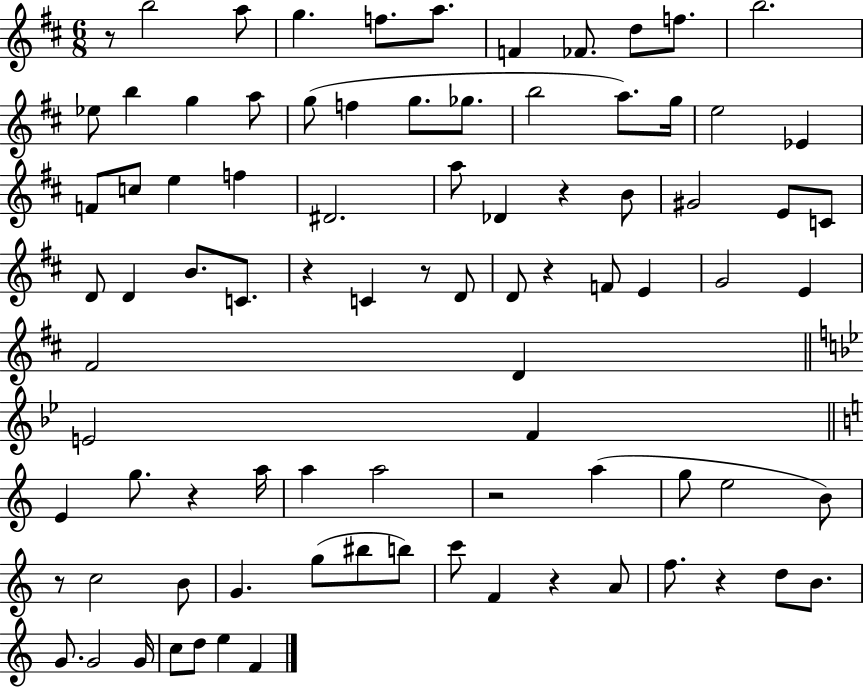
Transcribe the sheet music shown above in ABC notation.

X:1
T:
M:6/8
L:1/8
K:D
z b4 a | g3 =f3/2 a3/2 | =F2 _F3/2 d =f3/2 | b6 |
_e b2 g2 a | (g =f2 g3/2 _g3/2 | b4 a3/2) g/2 | e4 _E2 |
=F =c e2 =f2 | ^D6 | a _D2 z2 B | ^G4 E =C |
D D2 B3/2 =C3/2 | z2 =C2 z D | D z2 =F E2 | G4 E2 |
F4 D2 ||
K:Bb
=E4 F2 ||
K:C
E2 g3/2 z2 a/2 | a2 a4 | z4 (a2 | g e4 B) |
z c4 B | G3 (g ^b =b) | c' F2 z2 A | f3/2 z2 d B3/2 |
G3/2 G4 G/2 | c d e2 F2 |]